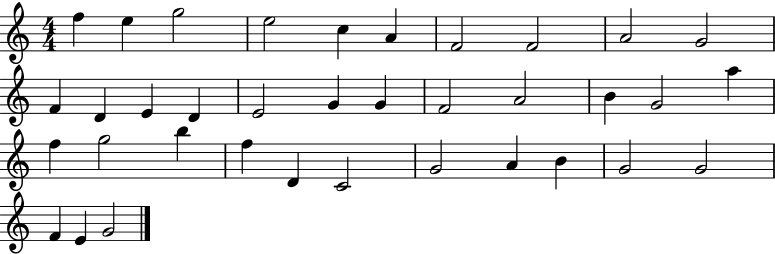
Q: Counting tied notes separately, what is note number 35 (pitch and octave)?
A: E4